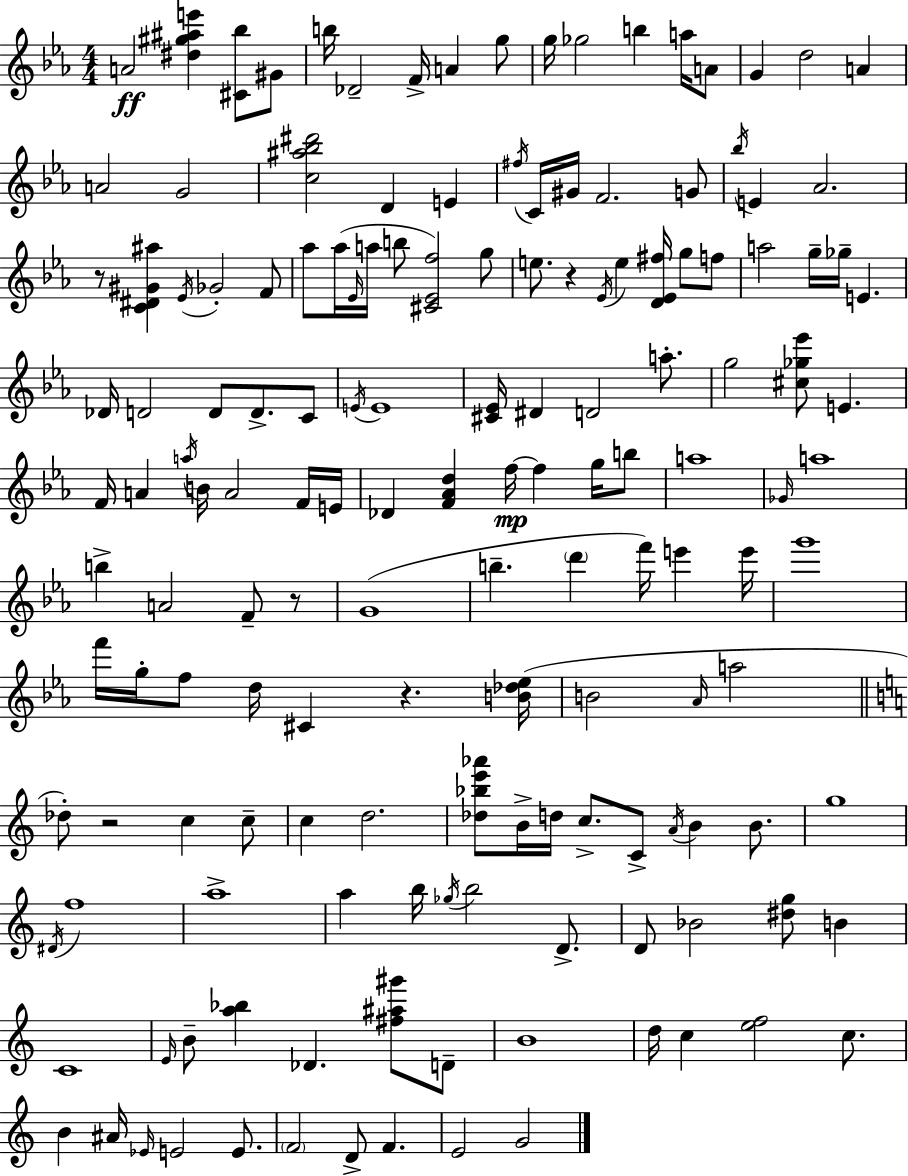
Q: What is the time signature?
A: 4/4